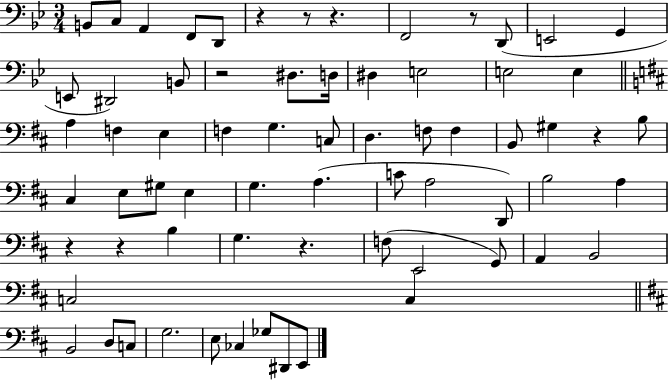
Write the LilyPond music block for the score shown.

{
  \clef bass
  \numericTimeSignature
  \time 3/4
  \key bes \major
  b,8 c8 a,4 f,8 d,8 | r4 r8 r4. | f,2 r8 d,8( | e,2 g,4 | \break e,8 dis,2) b,8 | r2 dis8. d16 | dis4 e2 | e2 e4 | \break \bar "||" \break \key b \minor a4 f4 e4 | f4 g4. c8 | d4. f8 f4 | b,8 gis4 r4 b8 | \break cis4 e8 gis8 e4 | g4. a4.( | c'8 a2 d,8) | b2 a4 | \break r4 r4 b4 | g4. r4. | f8( e,2 g,8) | a,4 b,2 | \break c2 c4 | \bar "||" \break \key b \minor b,2 d8 c8 | g2. | e8 ces4 ges8 dis,8 e,8 | \bar "|."
}